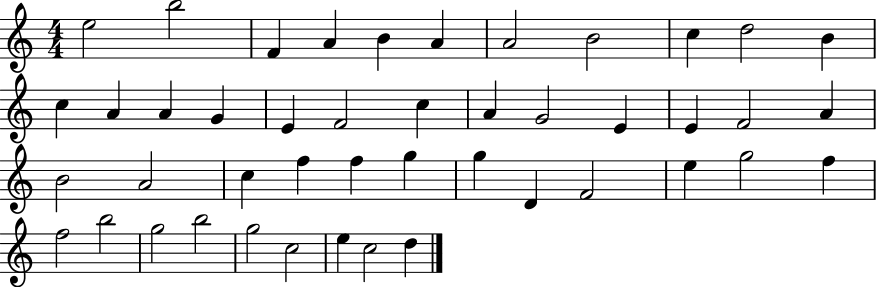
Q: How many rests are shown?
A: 0